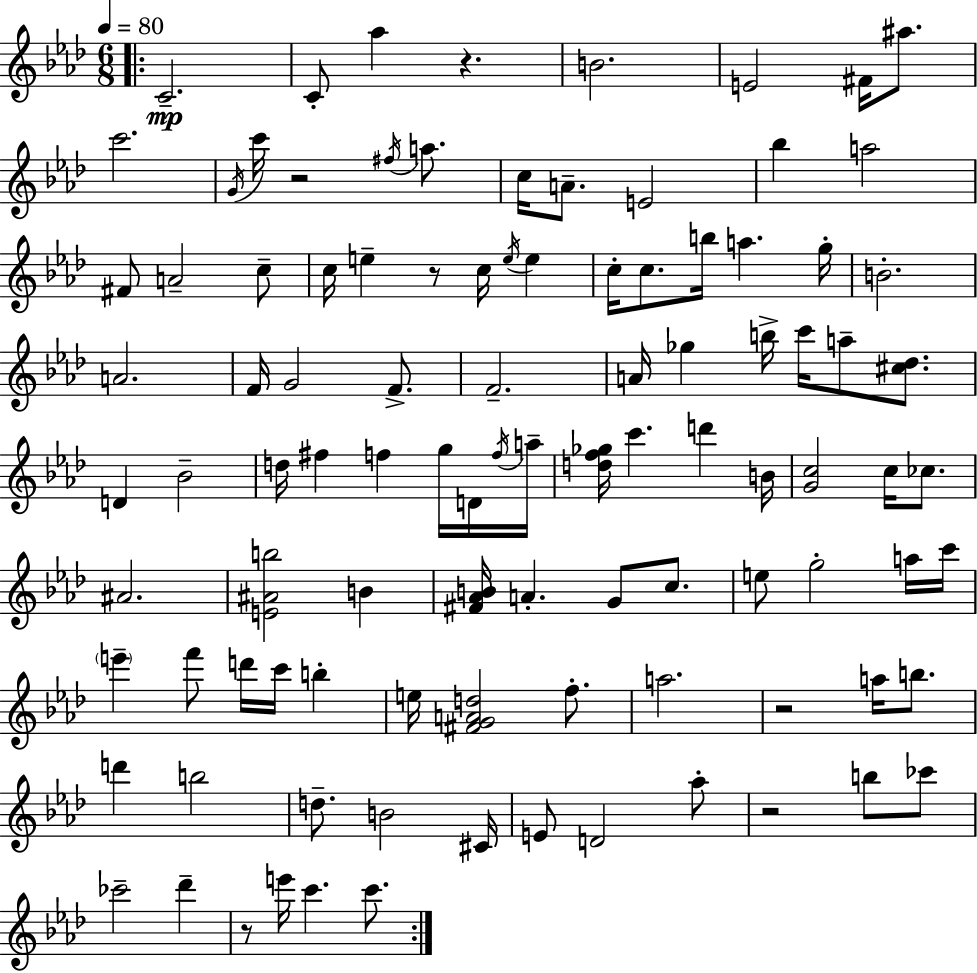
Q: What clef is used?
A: treble